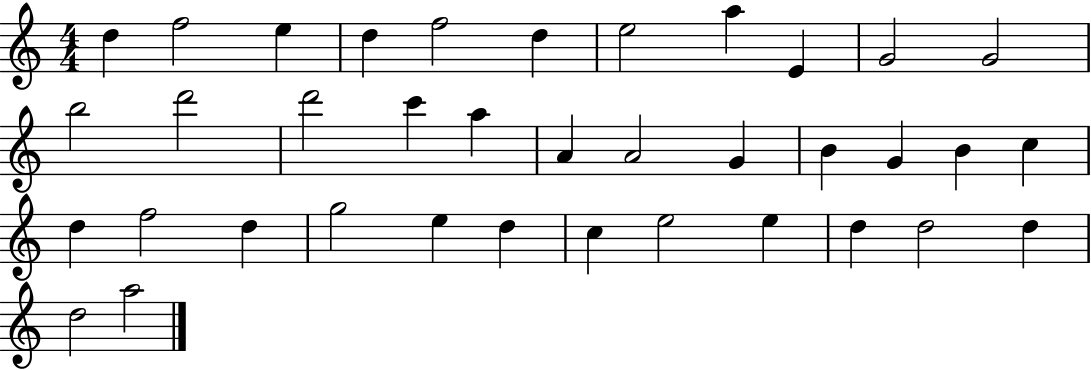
X:1
T:
M:4/4
L:1/8
K:C
d2 f4 e2 | d2 f4 d2 | e4 a2 E2 | G4 G4 |
b4 d'4 | d'4 c'2 a2 | A2 A4 G2 | B2 G2 B2 c2 |
d2 f4 d2 | g4 e2 d2 | c2 e4 e2 | d2 d4 d2 |
d4 a4 |]